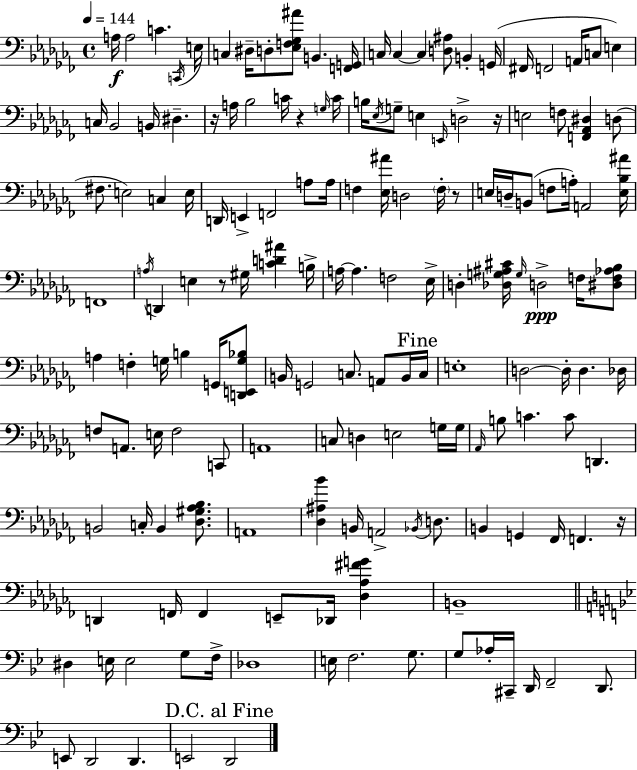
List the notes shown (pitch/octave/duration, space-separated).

A3/s A3/h C4/q. {C2/s} E3/s C3/q D#3/s D3/e [Eb3,F3,Gb3,A#4]/e B2/q. [F2,G2]/s C3/s C3/q C3/q [D3,A#3]/e B2/q G2/s F#2/s F2/h A2/s C3/e E3/q C3/s Bb2/h B2/s D#3/q. R/s A3/s Bb3/h C4/s R/q {G3/s} C4/s B3/s {Eb3/s} G3/e E3/q {E2/s} D3/h R/s E3/h F3/e [F2,Ab2,D#3]/q D3/e F#3/e. E3/h C3/q E3/s D2/s E2/q F2/h A3/e A3/s F3/q [Eb3,A#4]/s D3/h F3/s R/e E3/s D3/s B2/e F3/e A3/s A2/h [E3,Bb3,A#4]/s F2/w {A3/s} D2/q E3/q R/e G#3/s [C4,D4,A#4]/q B3/s A3/s A3/q. F3/h Eb3/s D3/q [Db3,G3,A#3,C#4]/s {G3/s} D3/h F3/s [D#3,F3,Ab3,Bb3]/e A3/q F3/q G3/s B3/q G2/s [D2,E2,G3,Bb3]/e B2/s G2/h C3/e. A2/e B2/s C3/s E3/w D3/h D3/s D3/q. Db3/s F3/e A2/e. E3/s F3/h C2/e A2/w C3/e D3/q E3/h G3/s G3/s {Ab2/s} B3/e C4/q. C4/e D2/q. B2/h C3/s B2/q [Db3,G#3,Ab3,Bb3]/e. A2/w [Db3,A#3,Bb4]/q B2/s A2/h {Bb2/s} D3/e. B2/q G2/q Fb2/s F2/q. R/s D2/q F2/s F2/q E2/e Db2/s [Db3,Ab3,F#4,G4]/q B2/w D#3/q E3/s E3/h G3/e F3/s Db3/w E3/s F3/h. G3/e. G3/e Ab3/s C#2/s D2/s F2/h D2/e. E2/e D2/h D2/q. E2/h D2/h